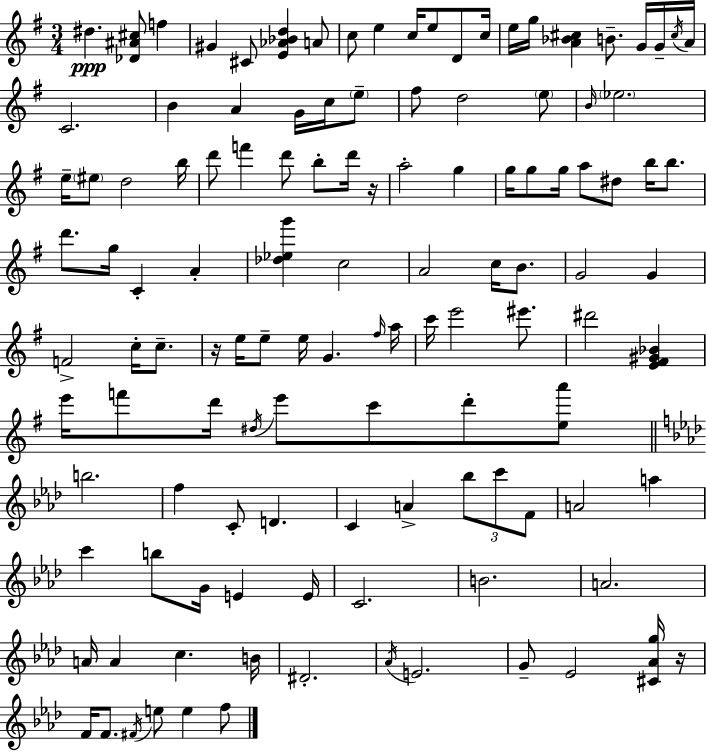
X:1
T:
M:3/4
L:1/8
K:Em
!ppp!^d3 [_D^A^c] =f2 | ^G2 ^C [E_A_Bd]2 =A | c e2 c/2 e D c/2 | e/2 g/2 [A_B^c]2 !tenuto!=B3/2 G/2 !tenuto!G/2 {/^c/2} A/2 |
C6 | B2 A2 G/2 c/2 !tenuto!e | f d4 e | {B/2} _e6 |
!tenuto!e/2 ^e d4 b/2 | d' =f'2 d' .b d'/2 z/2 | .a4 g2 | g/2 g g/2 a ^d b/2 b3/2 |
d'3/2 g/2 .C2 .A2 | [_d_eg']2 c4 | A4 c/2 B3/2 | G4 G2 |
!accent!=F4 .c/2 !tenuto!c3/2 | z/2 e/2 !tenuto!e e/2 G3 {f/2} a/2 | c'/2 e'4 ^e'3/2 | ^d'4 [EF^G_B]2 |
e'/2 =f' d'/2 {/^d/2} e' c' .=d' [ea'] ||
K:Fm
=b6 | f2 .C =D3 | C2 !accent!=A2 (3b c' F | =A4 =a2 |
c'2 =b G/2 =E2 =E/2 | C6 | =B6 | =A6 |
=A/2 =A2 c3 =B/2 | .^D6 | {/A/2} =E6 | !tenuto!G E4 [^CAg]/2 z/2 |
F/2 F3/2 {/^F/2} =e =e2 =f |]